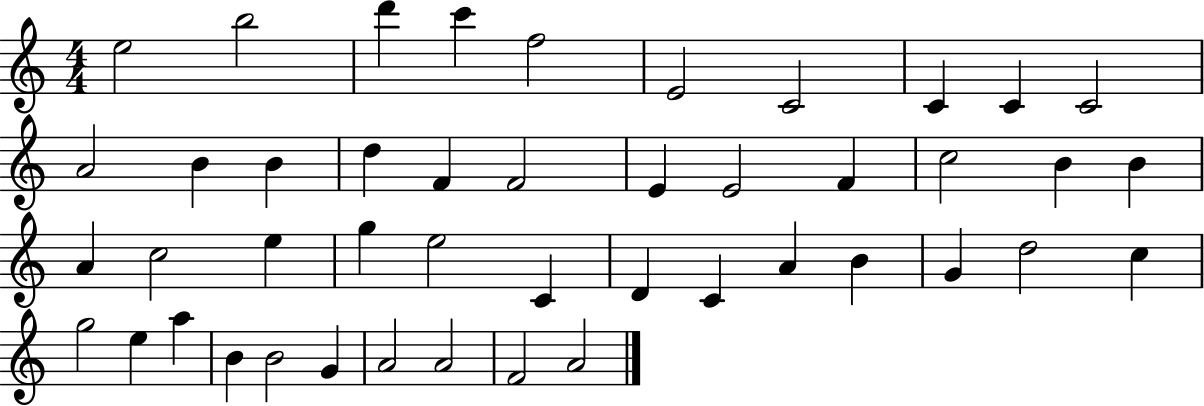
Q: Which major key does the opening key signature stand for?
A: C major